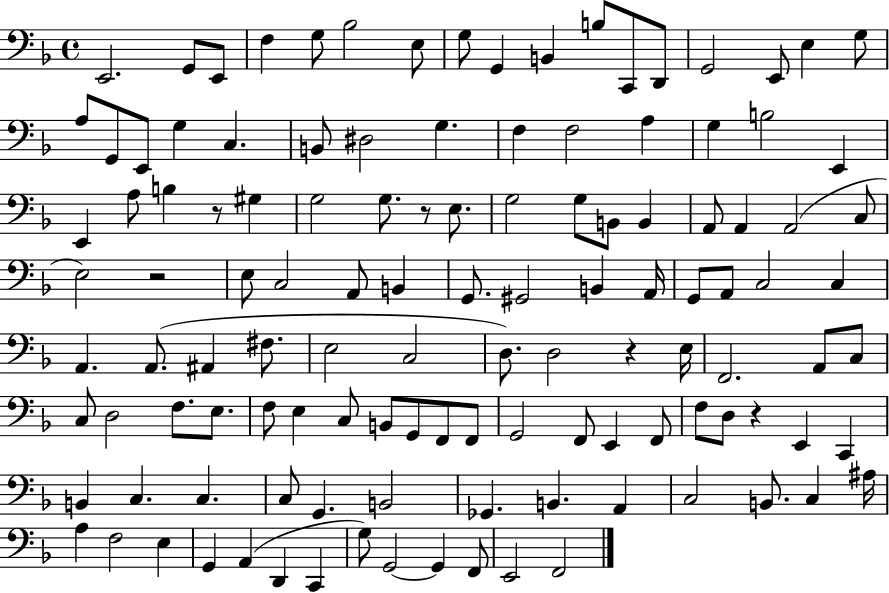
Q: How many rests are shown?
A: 5